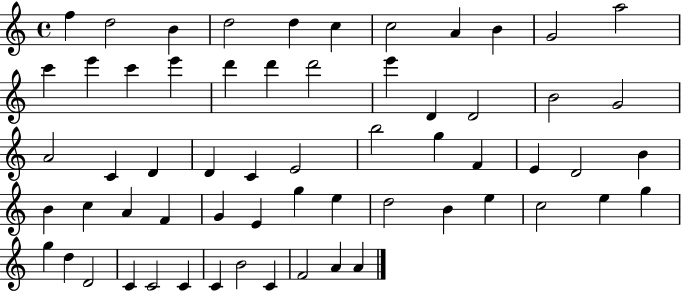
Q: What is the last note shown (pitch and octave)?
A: A4